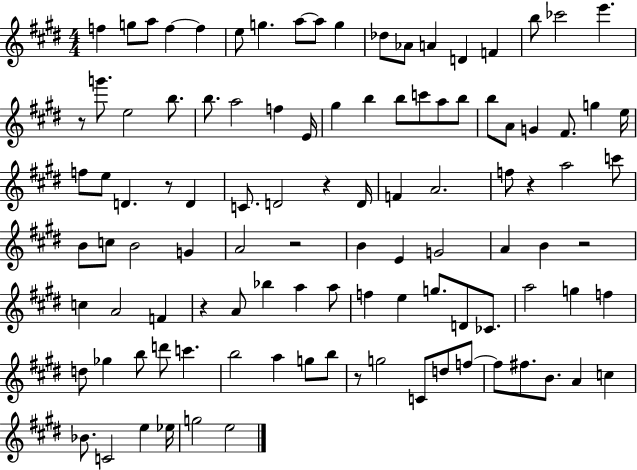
{
  \clef treble
  \numericTimeSignature
  \time 4/4
  \key e \major
  f''4 g''8 a''8 f''4~ f''4 | e''8 g''4. a''8~ a''8 g''4 | des''8 aes'8 a'4 d'4 f'4 | b''8 ces'''2 e'''4. | \break r8 g'''8. e''2 b''8. | b''8. a''2 f''4 e'16 | gis''4 b''4 b''8 c'''8 a''8 b''8 | b''8 a'8 g'4 fis'8. g''4 e''16 | \break f''8 e''8 d'4. r8 d'4 | c'8. d'2 r4 d'16 | f'4 a'2. | f''8 r4 a''2 c'''8 | \break b'8 c''8 b'2 g'4 | a'2 r2 | b'4 e'4 g'2 | a'4 b'4 r2 | \break c''4 a'2 f'4 | r4 a'8 bes''4 a''4 a''8 | f''4 e''4 g''8. d'8 ces'8. | a''2 g''4 f''4 | \break d''8 ges''4 b''8 d'''8 c'''4. | b''2 a''4 g''8 b''8 | r8 g''2 c'8 d''8 f''8~ | f''8 fis''8. b'8. a'4 c''4 | \break bes'8. c'2 e''4 ees''16 | g''2 e''2 | \bar "|."
}